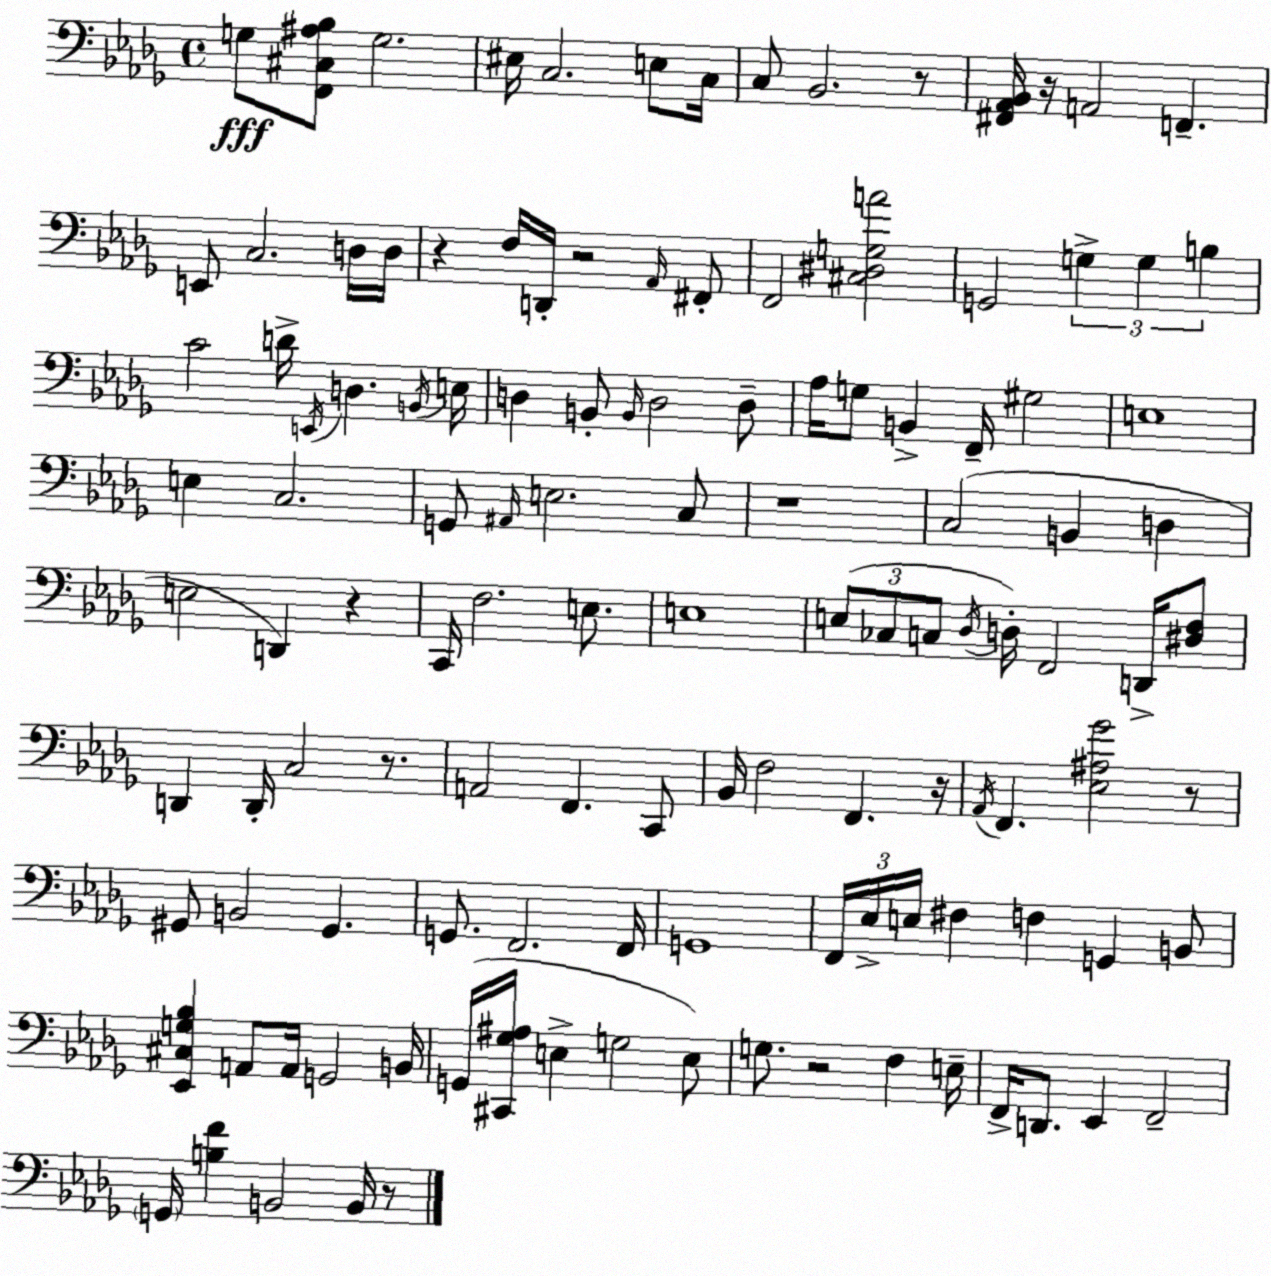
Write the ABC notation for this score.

X:1
T:
M:C
L:1/8
K:Bbm clef=bass
!fff!=G, [F,,^C,^A,B,] =G,6 | ^E,/2 C,6 =E, C,/2 | C, B,,6 z | [^F,,A,,B,,]/2 z/2 =A,,4 !tenuto!=F,,3 |
=E,, C,6 =D,/2 =D,/2 | z2 F,/2 .=D,,/2 z4 {A,,/2} .^F,, | F,,4 [^C,^D,=G,=A]4 | =G,,4 (3!accent!=G,2 =G,2 =B,2 |
C4 !accent!=D/2 {/=E,,/2} =D,3 {/=B,,/2} =E,/2 | =D,2 .=B,, {=B,,/2} =D,4 !tenuto!=D, | A,/2 =G, !accent!=B,,2 !tenuto!F,,/2 ^G,4 | =E,8 |
=E,2 C,6 | =G,, {^A,,/2} =E,6 C, | z8 | (C,4 =B,,2 =D,2 |
=E,4 =D,,2) z2 | C,,/2 F,6 =E,3/2 | =E,8 | (3(=E, _C, =C, {/D,/2} .=D,/2) F,,4 !accent!=D,,/2 [^D,F,] |
=D,,2 .=D,,/2 C,4 z3/2 | =A,,4 F,,3 C,, | B,,/2 F,4 F,,3 z/2 | {/A,,/2} F,,3 [E,^A,G]4 z |
^G,, =B,,4 ^G,,3 | =G,,3/2 F,,6 F,,/2 | =G,,8 | (3F,,/2 !accent!E,/2 =E,/2 ^F,2 =F,2 =G,,2 =B,, |
[E,,^C,=G,B,]2 =A,, =A,,/2 =G,,4 =B,,/2 | (=G,,/2 [^C,,_G,^A,]/2 !accent!=E,2 =G,4 =E,) | =G,3/2 z4 F,2 !tenuto!=E,/2 | !accent!F,,/2 =D,,3/2 E,,2 !tenuto!F,,4 |
=G,,/2 [=B,F]2 =B,,4 =B,,/2 z |]